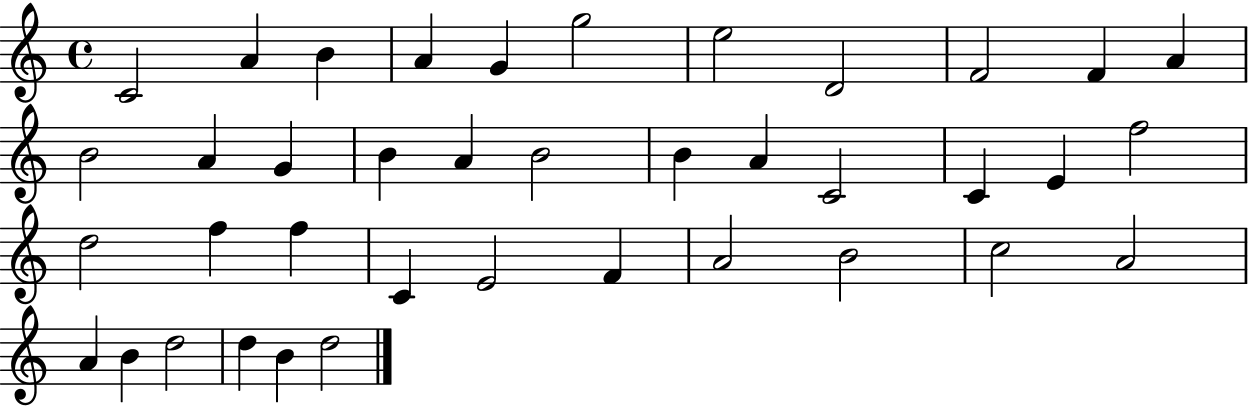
X:1
T:
M:C
L:1/8
K:C
C4 A2 B2 | A2 G2 g4 | e4 D4 | F4 F2 A2 |
B4 A2 G2 | B2 A2 B4 | B2 A2 C4 | C2 E2 f4 |
d4 f2 f2 | C2 E4 F2 | A4 B4 | c4 A4 |
A2 B2 d4 | d2 B2 d4 |]